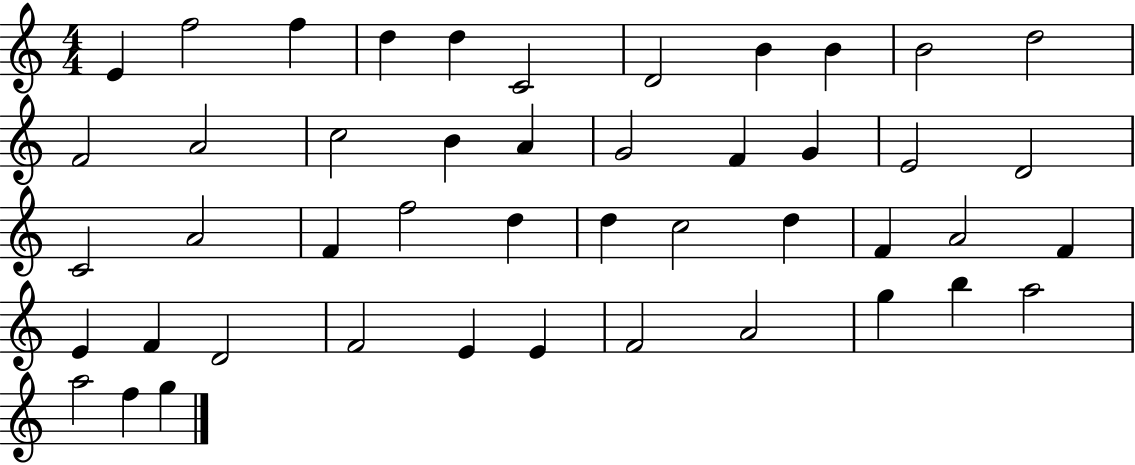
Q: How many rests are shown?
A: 0